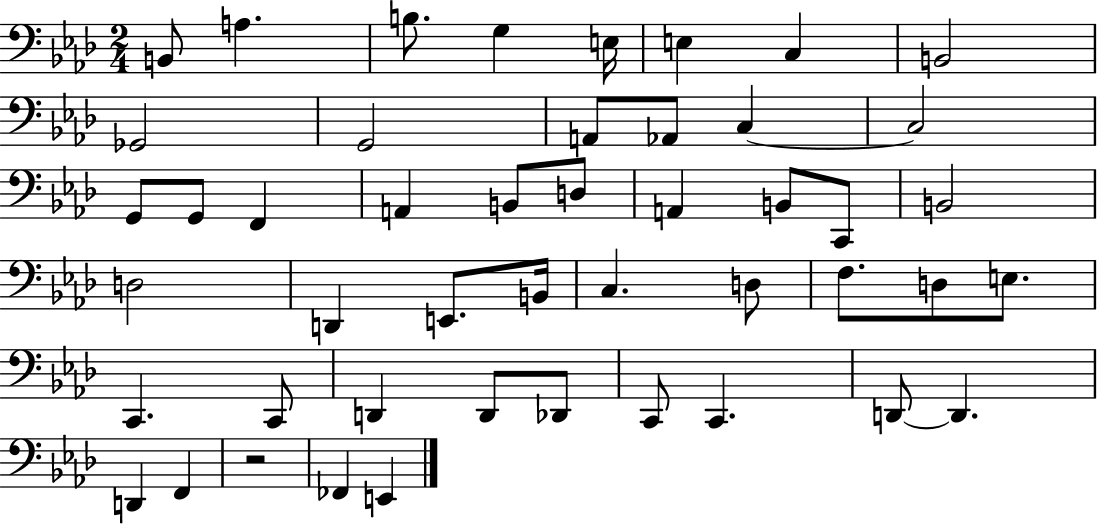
B2/e A3/q. B3/e. G3/q E3/s E3/q C3/q B2/h Gb2/h G2/h A2/e Ab2/e C3/q C3/h G2/e G2/e F2/q A2/q B2/e D3/e A2/q B2/e C2/e B2/h D3/h D2/q E2/e. B2/s C3/q. D3/e F3/e. D3/e E3/e. C2/q. C2/e D2/q D2/e Db2/e C2/e C2/q. D2/e D2/q. D2/q F2/q R/h Fb2/q E2/q